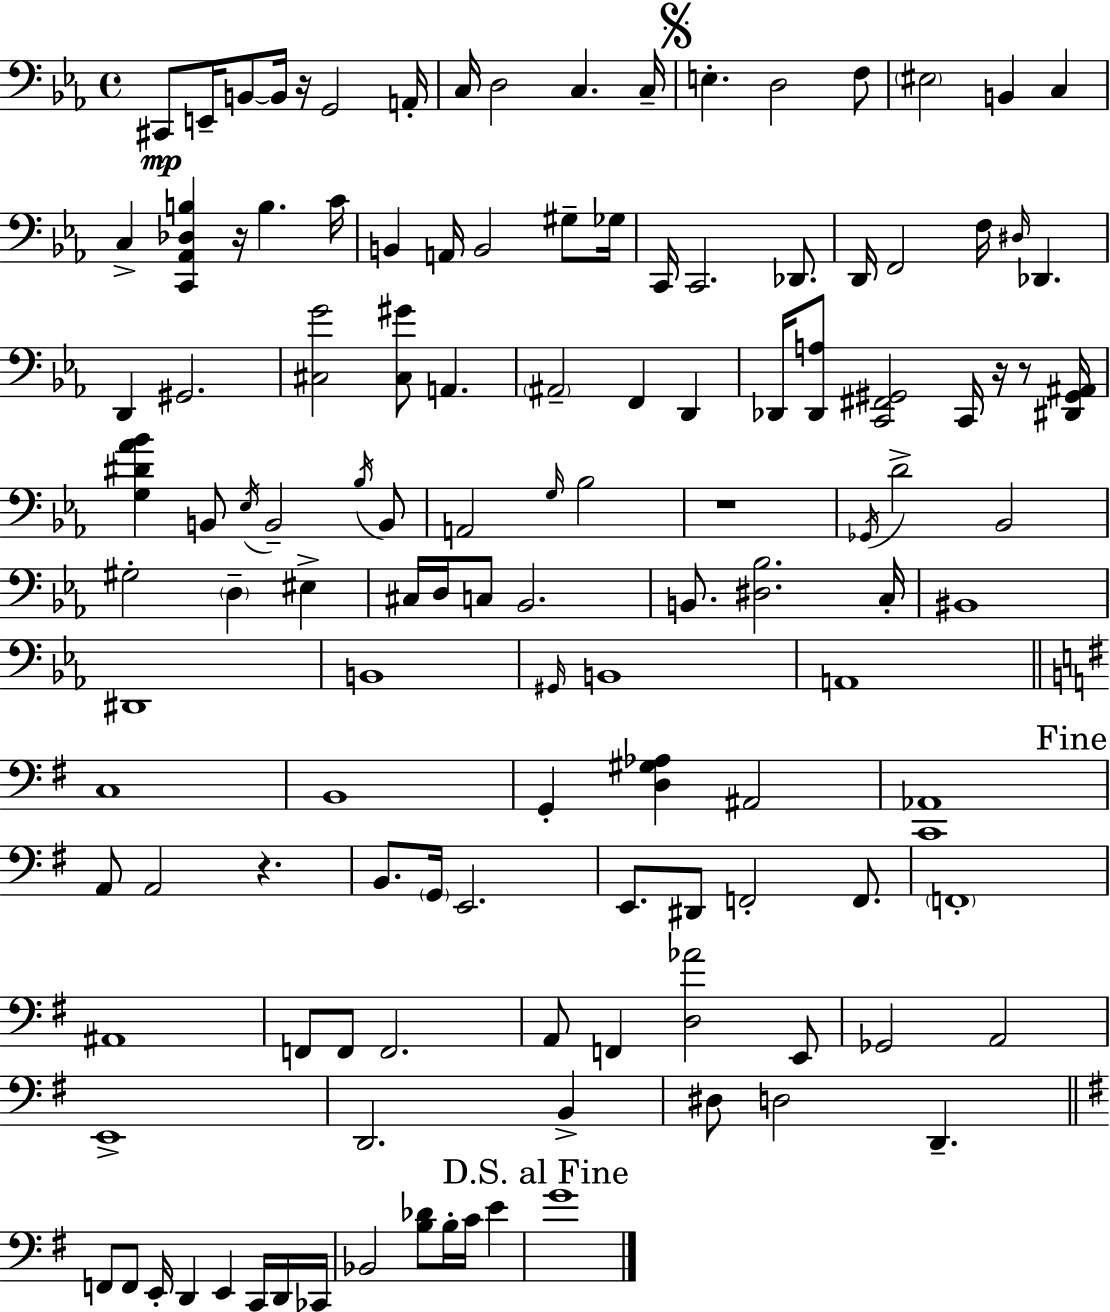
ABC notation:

X:1
T:
M:C
L:1/8
K:Cm clef=bass
!mp!^C,, !tenuto!=E,,/2 =B,,- =B,,/2 z/2 G,,4 .=A,,/2 | C,/2 D,4 C,3 !tenuto!C,/2 !segno!| .=E,3 D,4 F, | ^E,4 =B,,2 C,2 |
!accent!C,2 [C,,A,,_D,=B,]2 z/2 =B,3 C/2 | =B,,2 =A,,/2 =B,,4 !tenuto!^G, _G,/2 | C,,/2 C,,6 _D,,3/2 | D,,/2 F,,4 F,/2 {^D,/2} _D,,3 |
D,,2 ^G,,6 | [^C,G]4 [^C,^G] =A,,3 | !tenuto!^A,,4 F,,2 D,,2 | _D,,/2 [_D,,=A,] [C,,^F,,^G,,]4 C,,/2 z/2 z [^D,,^G,,^A,,]/2 |
[G,^DAB]2 =B,, {/E,/2} !tenuto!=B,,4 {/_B,/2} =B,, | =A,,4 {G,/2} B,4 | z8 | {/_G,,/2} !accent!D4 B,,4 |
.^G,4 !tenuto!D,2 !accent!^E,2 | ^C,/2 D,/2 =C, B,,6 | =B,,3/2 [^D,_B,]6 .C,/2 | ^B,,8 |
^D,,8 | =B,,8 | {^G,,/2} =B,,8 | =A,,8 ||
K:G clef=bass
C,8 | B,,8 | .G,,2 [D,^G,_A,]2 ^A,,4 | [C,,_A,,]8 "^Fine"|
A,, A,,4 z3 | B,,3/2 G,,/2 E,,6 | E,,3/2 ^D,, .=F,,4 =F,,3/2 | .=F,,8 |
^A,,8 | =F,, =F,, =F,,6 | A,, =F,,2 [D,_A]4 E,, | _G,,4 A,,4 |
!accent!E,,8 | D,,6 !accent!B,,2 | ^D, =D,4 !tenuto!=D,,3 ||
K:G clef=bass
=F,, =F,, .E,,/2 D,,2 E,,2 C,,/2 D,,/2 _C,,/2 | _B,,4 [=B,_D] .=B,/2 C/2 E2 | G8 "^D.S. al Fine"|]